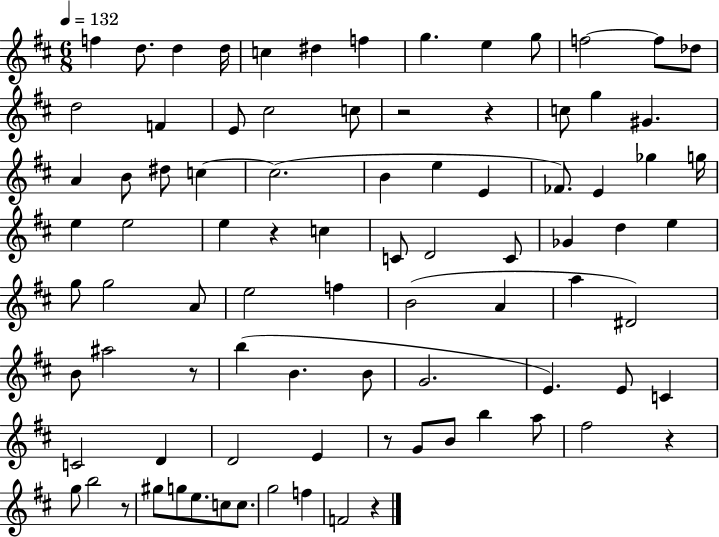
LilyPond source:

{
  \clef treble
  \numericTimeSignature
  \time 6/8
  \key d \major
  \tempo 4 = 132
  f''4 d''8. d''4 d''16 | c''4 dis''4 f''4 | g''4. e''4 g''8 | f''2~ f''8 des''8 | \break d''2 f'4 | e'8 cis''2 c''8 | r2 r4 | c''8 g''4 gis'4. | \break a'4 b'8 dis''8 c''4~ | c''2.( | b'4 e''4 e'4 | fes'8.) e'4 ges''4 g''16 | \break e''4 e''2 | e''4 r4 c''4 | c'8 d'2 c'8 | ges'4 d''4 e''4 | \break g''8 g''2 a'8 | e''2 f''4 | b'2( a'4 | a''4 dis'2) | \break b'8 ais''2 r8 | b''4( b'4. b'8 | g'2. | e'4.) e'8 c'4 | \break c'2 d'4 | d'2 e'4 | r8 g'8 b'8 b''4 a''8 | fis''2 r4 | \break g''8 b''2 r8 | gis''8 g''8 e''8. c''8 c''8. | g''2 f''4 | f'2 r4 | \break \bar "|."
}